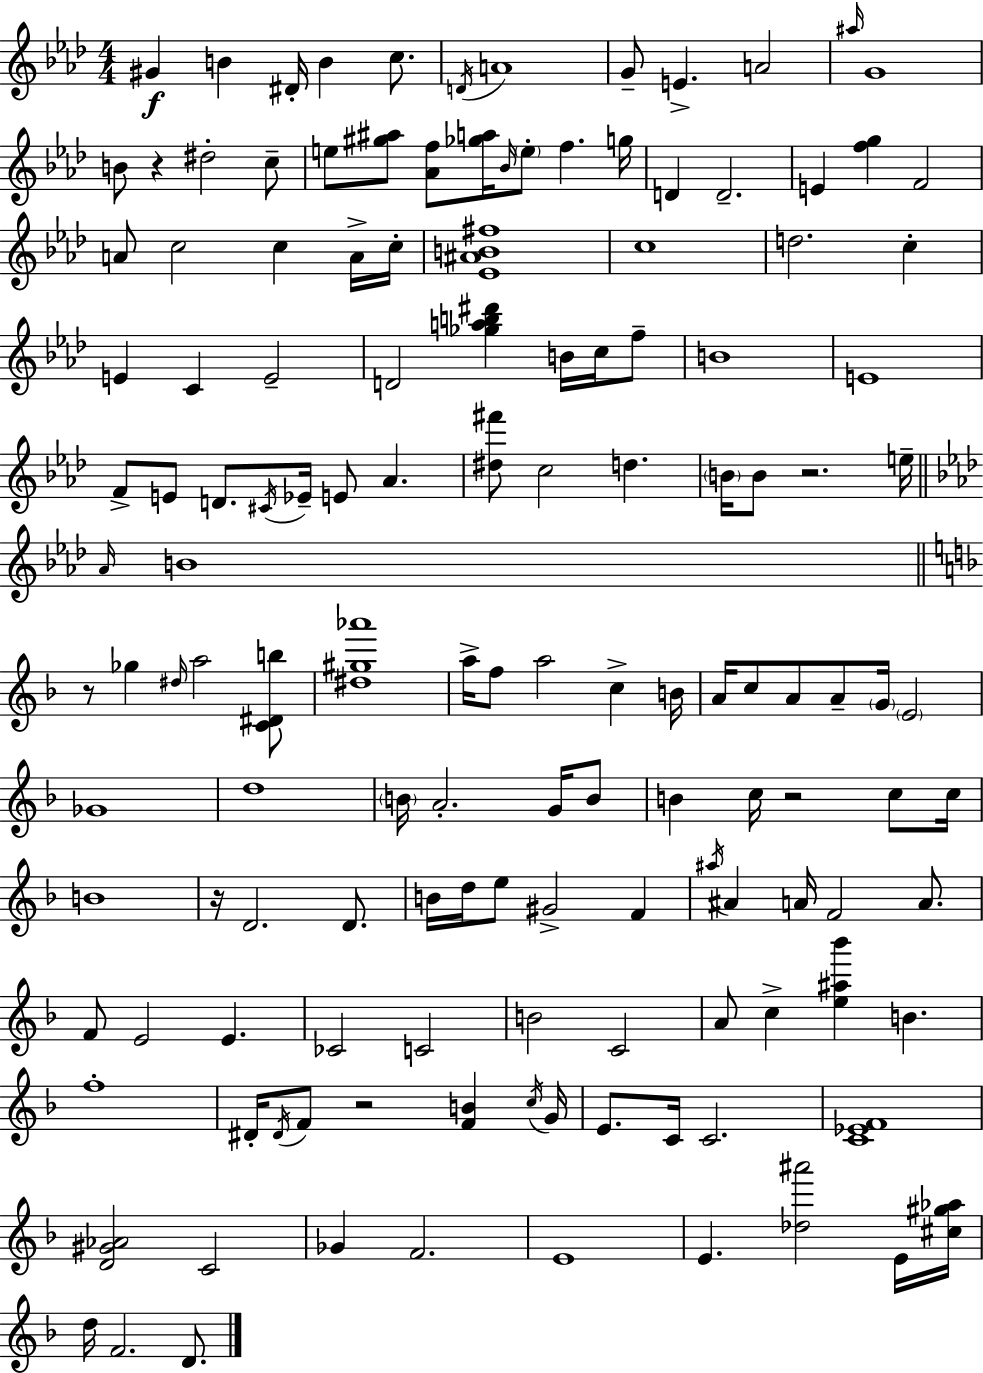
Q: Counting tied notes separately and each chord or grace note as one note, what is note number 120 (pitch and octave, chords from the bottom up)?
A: E4